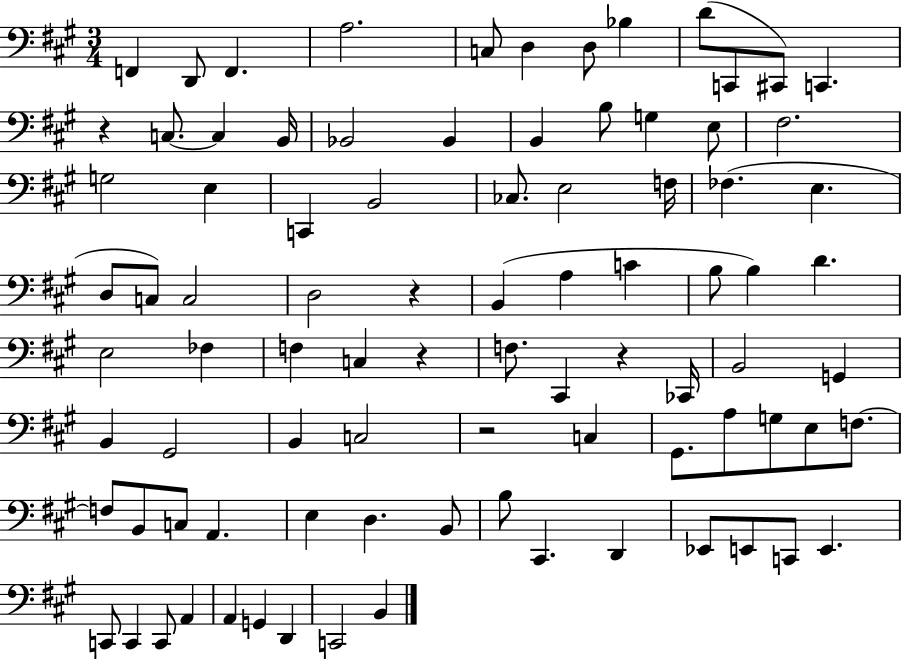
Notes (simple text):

F2/q D2/e F2/q. A3/h. C3/e D3/q D3/e Bb3/q D4/e C2/e C#2/e C2/q. R/q C3/e. C3/q B2/s Bb2/h Bb2/q B2/q B3/e G3/q E3/e F#3/h. G3/h E3/q C2/q B2/h Cb3/e. E3/h F3/s Fb3/q. E3/q. D3/e C3/e C3/h D3/h R/q B2/q A3/q C4/q B3/e B3/q D4/q. E3/h Fb3/q F3/q C3/q R/q F3/e. C#2/q R/q Cb2/s B2/h G2/q B2/q G#2/h B2/q C3/h R/h C3/q G#2/e. A3/e G3/e E3/e F3/e. F3/e B2/e C3/e A2/q. E3/q D3/q. B2/e B3/e C#2/q. D2/q Eb2/e E2/e C2/e E2/q. C2/e C2/q C2/e A2/q A2/q G2/q D2/q C2/h B2/q